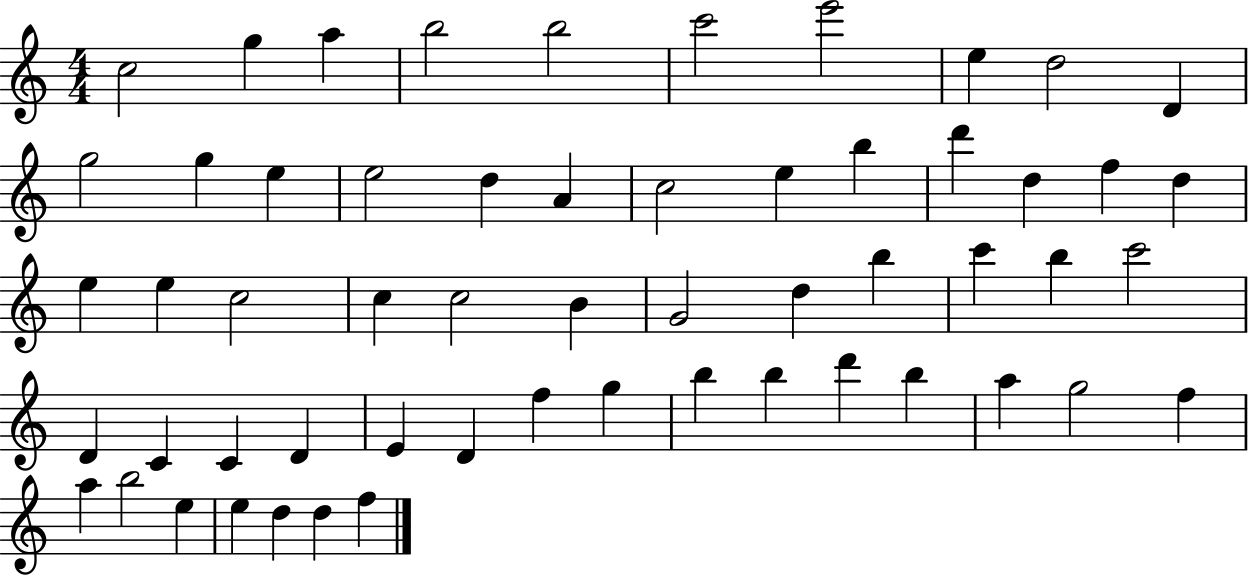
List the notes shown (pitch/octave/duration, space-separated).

C5/h G5/q A5/q B5/h B5/h C6/h E6/h E5/q D5/h D4/q G5/h G5/q E5/q E5/h D5/q A4/q C5/h E5/q B5/q D6/q D5/q F5/q D5/q E5/q E5/q C5/h C5/q C5/h B4/q G4/h D5/q B5/q C6/q B5/q C6/h D4/q C4/q C4/q D4/q E4/q D4/q F5/q G5/q B5/q B5/q D6/q B5/q A5/q G5/h F5/q A5/q B5/h E5/q E5/q D5/q D5/q F5/q